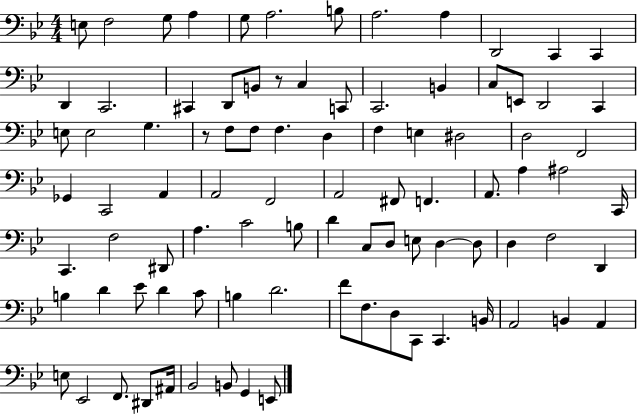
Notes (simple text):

E3/e F3/h G3/e A3/q G3/e A3/h. B3/e A3/h. A3/q D2/h C2/q C2/q D2/q C2/h. C#2/q D2/e B2/e R/e C3/q C2/e C2/h. B2/q C3/e E2/e D2/h C2/q E3/e E3/h G3/q. R/e F3/e F3/e F3/q. D3/q F3/q E3/q D#3/h D3/h F2/h Gb2/q C2/h A2/q A2/h F2/h A2/h F#2/e F2/q. A2/e. A3/q A#3/h C2/s C2/q. F3/h D#2/e A3/q. C4/h B3/e D4/q C3/e D3/e E3/e D3/q D3/e D3/q F3/h D2/q B3/q D4/q Eb4/e D4/q C4/e B3/q D4/h. F4/e F3/e. D3/e C2/e C2/q. B2/s A2/h B2/q A2/q E3/e Eb2/h F2/e. D#2/e A#2/s Bb2/h B2/e G2/q E2/e